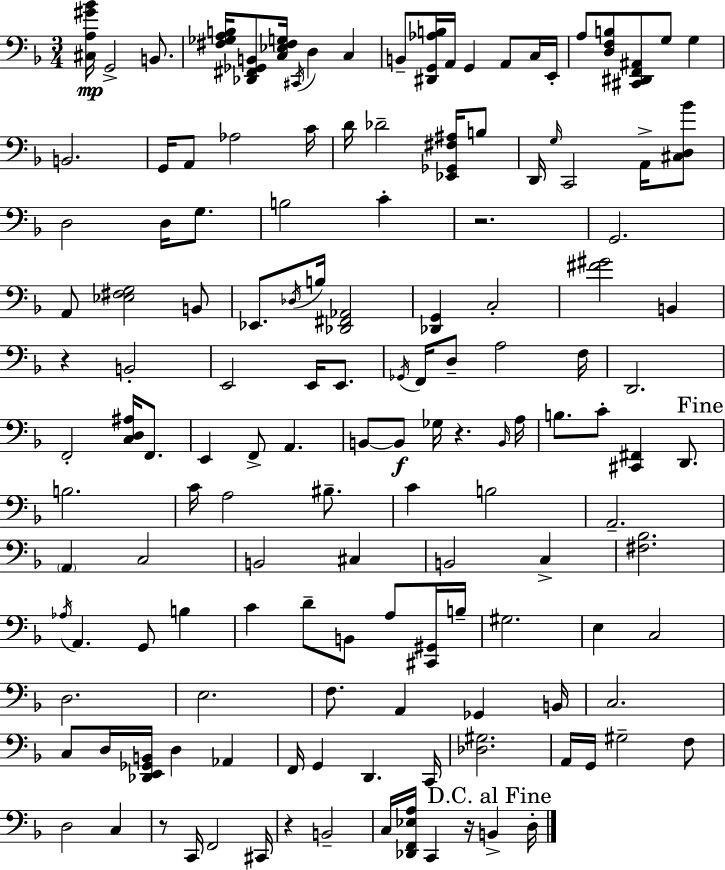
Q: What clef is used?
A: bass